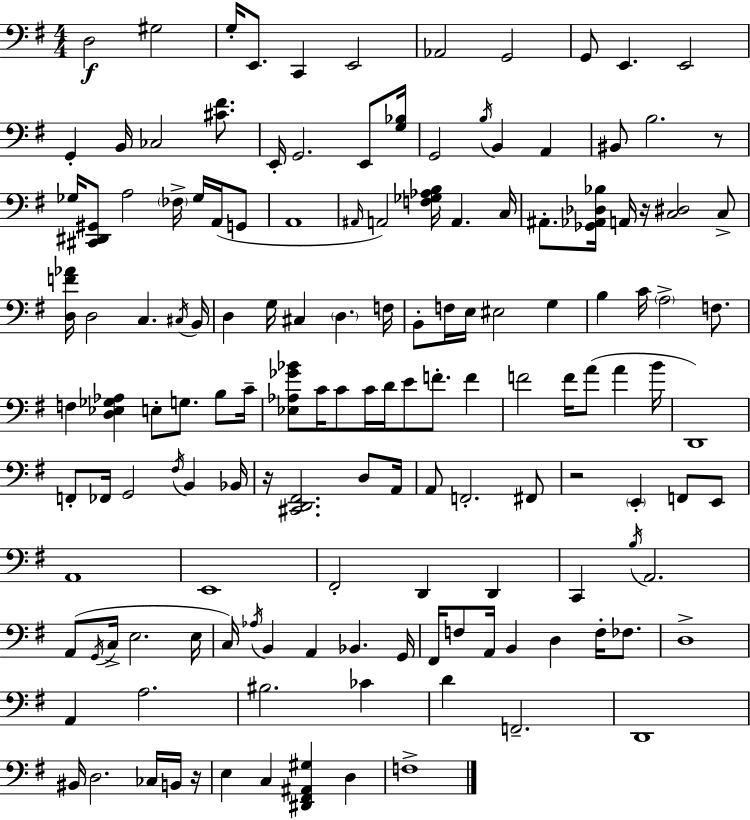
D3/h G#3/h G3/s E2/e. C2/q E2/h Ab2/h G2/h G2/e E2/q. E2/h G2/q B2/s Cb3/h [C#4,F#4]/e. E2/s G2/h. E2/e [G3,Bb3]/s G2/h {B3/s} B2/q A2/q B#2/e B3/h. R/e Gb3/s [C#2,D#2,G#2]/e A3/h Fb3/s Gb3/s A2/s G2/e A2/w {A#2/s} A2/h [F3,Gb3,Ab3,B3]/s A2/q. C3/s A#2/e. [Gb2,Ab2,Db3,Bb3]/s A2/s R/s [C3,D#3]/h C3/e [D3,F4,Ab4]/s D3/h C3/q. {C#3/s} B2/s D3/q G3/s C#3/q D3/q. F3/s B2/e F3/s E3/s E#3/h G3/q B3/q C4/s A3/h F3/e. F3/q [D3,Eb3,Gb3,Ab3]/q E3/e G3/e. B3/e C4/s [Eb3,Ab3,Gb4,Bb4]/e C4/s C4/e C4/s D4/s E4/e F4/e. F4/q F4/h F4/s A4/e A4/q B4/s D2/w F2/e Fb2/s G2/h {F#3/s} B2/q Bb2/s R/s [C#2,D2,F#2]/h. D3/e A2/s A2/e F2/h. F#2/e R/h E2/q F2/e E2/e A2/w E2/w F#2/h D2/q D2/q C2/q {B3/s} A2/h. A2/e {G2/s} C3/s E3/h. E3/s C3/s {Ab3/s} B2/q A2/q Bb2/q. G2/s F#2/s F3/e A2/s B2/q D3/q F3/s Fb3/e. D3/w A2/q A3/h. B#3/h. Cb4/q D4/q F2/h. D2/w B#2/s D3/h. Cb3/s B2/s R/s E3/q C3/q [D#2,F#2,A#2,G#3]/q D3/q F3/w